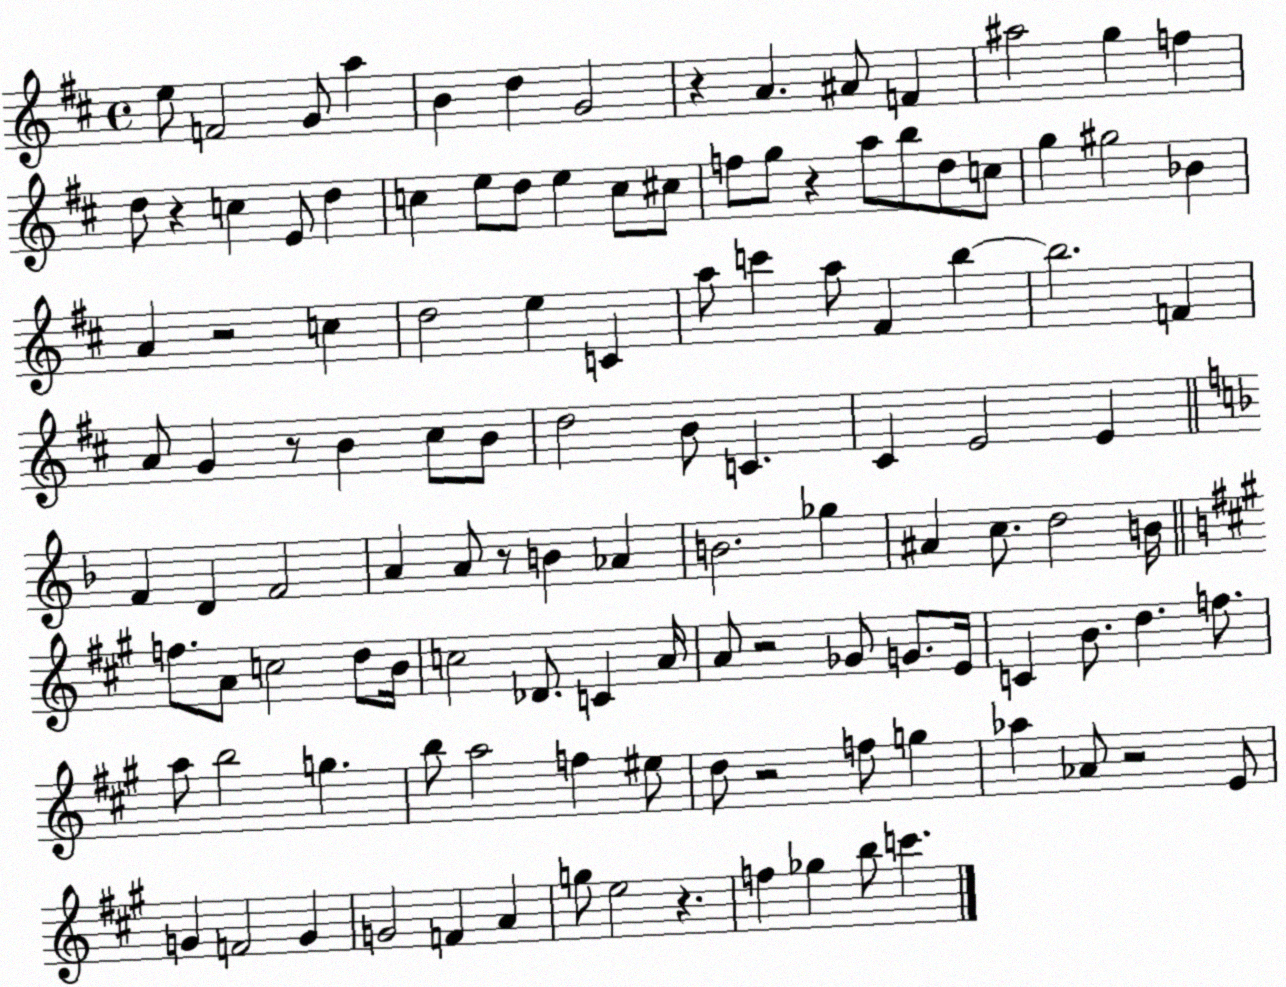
X:1
T:
M:C
L:1/8
K:D
e =F4 G a2 | B2 d2 G4 | z2 A3 ^A =F2 | ^a4 g2 =f2 |
d z2 =c2 E d2 | =c2 e d e2 =c ^c | =f g z2 a b d =c | g2 ^g4 _B2 |
A2 z4 =c2 | d4 e2 =C2 | a =c'2 a F2 b2- | b6 =F2 |
A G2 z B2 c B | d4 B =C3 | C2 E4 E2 ||
K:F
F2 D2 F4 | A2 A z =B2 _A2 | =B6 _g2 | ^A2 c3/2 d4 =B/2 ||
K:A
=f3/2 A =c4 d B/2 | =c4 _D3/2 =C2 A/2 | A z4 _G =G3/2 E/2 | =C2 B3/2 d3 =f3/2 |
a b4 =g3 | b a4 =f2 ^e | d z4 =f =g2 | _a2 _A z4 E |
=G2 =F4 =G2 | =G4 =F2 A2 | =g e4 z3 | =f2 _g2 b =c'3 |]